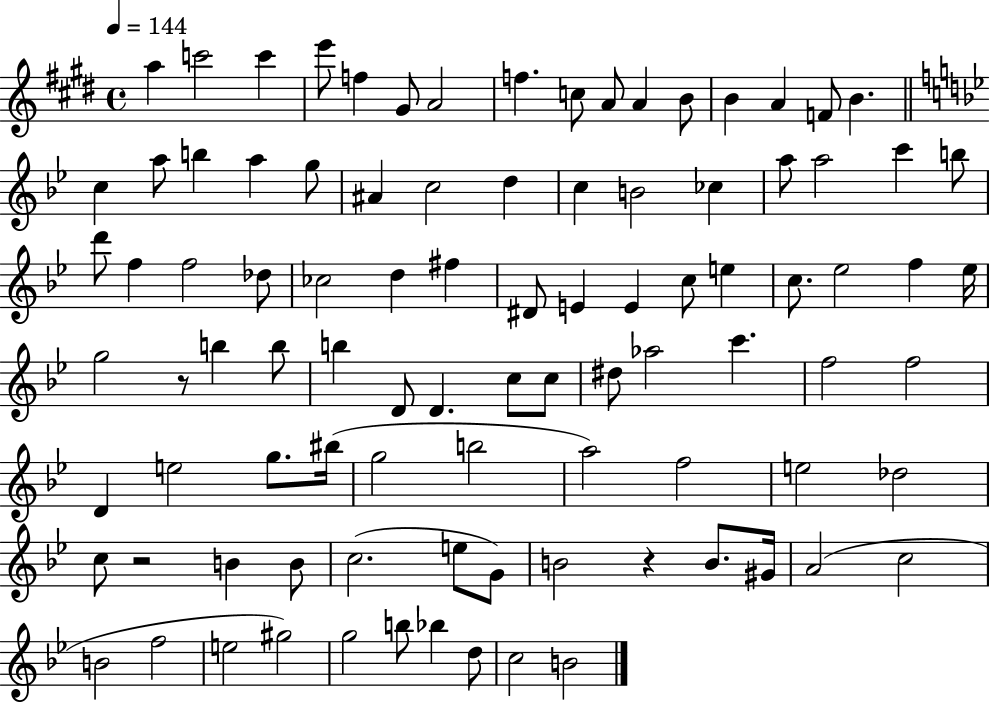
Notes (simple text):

A5/q C6/h C6/q E6/e F5/q G#4/e A4/h F5/q. C5/e A4/e A4/q B4/e B4/q A4/q F4/e B4/q. C5/q A5/e B5/q A5/q G5/e A#4/q C5/h D5/q C5/q B4/h Cb5/q A5/e A5/h C6/q B5/e D6/e F5/q F5/h Db5/e Cb5/h D5/q F#5/q D#4/e E4/q E4/q C5/e E5/q C5/e. Eb5/h F5/q Eb5/s G5/h R/e B5/q B5/e B5/q D4/e D4/q. C5/e C5/e D#5/e Ab5/h C6/q. F5/h F5/h D4/q E5/h G5/e. B#5/s G5/h B5/h A5/h F5/h E5/h Db5/h C5/e R/h B4/q B4/e C5/h. E5/e G4/e B4/h R/q B4/e. G#4/s A4/h C5/h B4/h F5/h E5/h G#5/h G5/h B5/e Bb5/q D5/e C5/h B4/h